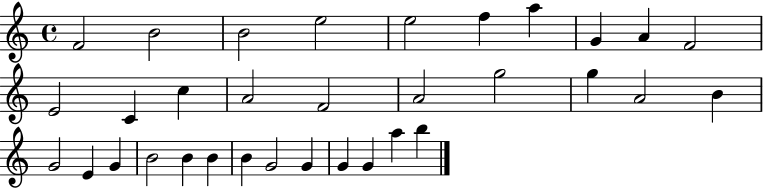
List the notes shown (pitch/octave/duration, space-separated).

F4/h B4/h B4/h E5/h E5/h F5/q A5/q G4/q A4/q F4/h E4/h C4/q C5/q A4/h F4/h A4/h G5/h G5/q A4/h B4/q G4/h E4/q G4/q B4/h B4/q B4/q B4/q G4/h G4/q G4/q G4/q A5/q B5/q